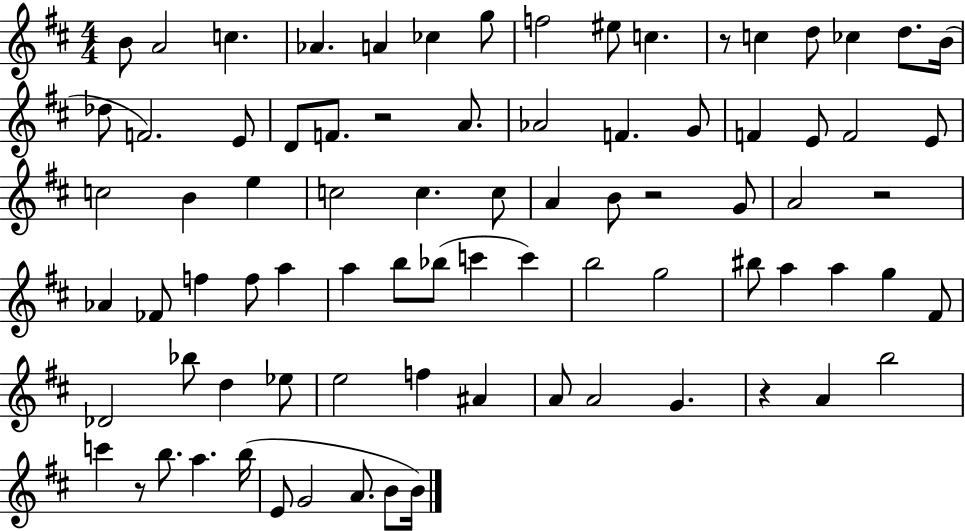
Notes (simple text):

B4/e A4/h C5/q. Ab4/q. A4/q Cb5/q G5/e F5/h E#5/e C5/q. R/e C5/q D5/e Cb5/q D5/e. B4/s Db5/e F4/h. E4/e D4/e F4/e. R/h A4/e. Ab4/h F4/q. G4/e F4/q E4/e F4/h E4/e C5/h B4/q E5/q C5/h C5/q. C5/e A4/q B4/e R/h G4/e A4/h R/h Ab4/q Fb4/e F5/q F5/e A5/q A5/q B5/e Bb5/e C6/q C6/q B5/h G5/h B#5/e A5/q A5/q G5/q F#4/e Db4/h Bb5/e D5/q Eb5/e E5/h F5/q A#4/q A4/e A4/h G4/q. R/q A4/q B5/h C6/q R/e B5/e. A5/q. B5/s E4/e G4/h A4/e. B4/e B4/s